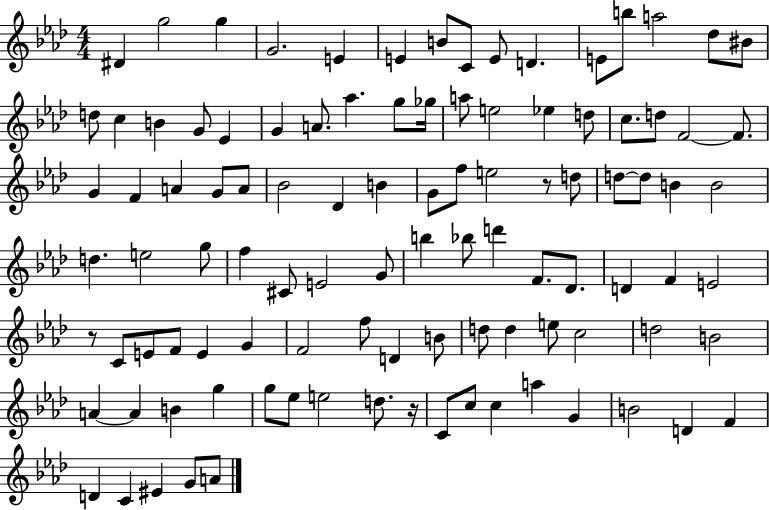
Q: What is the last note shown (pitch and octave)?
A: A4